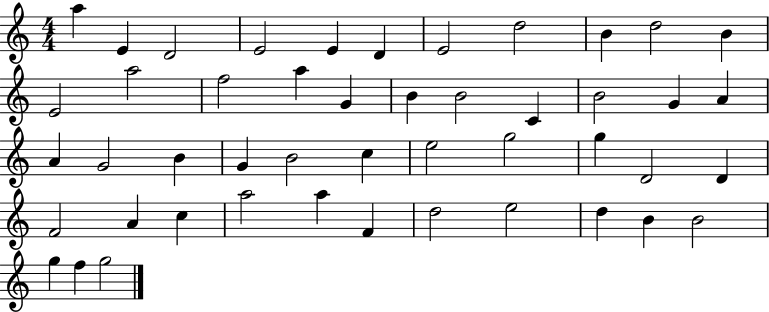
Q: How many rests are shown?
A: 0